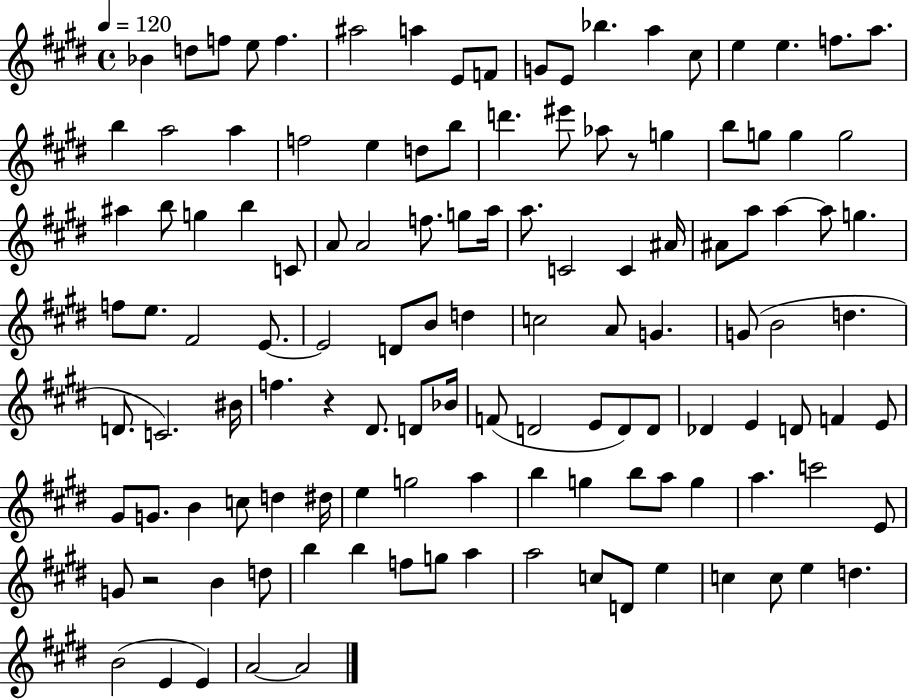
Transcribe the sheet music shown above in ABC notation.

X:1
T:
M:C
L:1/8
Q:1/4=120
K:E
_B2 =d =f e =f3 | ^a4 =a2 E =F | =G E _b3 a2 c | e2 e3 =f3/2 a3/2 |
b2 a4 a2 | =f4 e2 =d b | =d'3 ^e' _a z =g2 | b =g =g2 =g4 |
^a2 b =g2 b2 =C | A A4 =f3/2 =g a/2 | a3/2 =C4 =C2 ^A/2 | ^A =a =a2- =a =g3 |
=f e3/2 ^F4 E3/2- | E4 =D B =d2 | =c4 A =G3 | (=G B4 =d3 |
=D3/2 =C6) ^B/2 | =f3 z2 D3/2 =D _B/2 | (=F =D4 E =D) =D | _D2 E2 =D =F2 E |
G =G3/2 B2 =c =d2 ^d/2 | e2 =g4 a2 | b2 =g2 b a =g2 | a3 =c'4 E |
=G z4 B2 =d | b2 b2 =f =g a2 | a4 =c =D e2 | =c2 =c e2 =d3 |
(B4 E2 E2) | A4- A4 |]